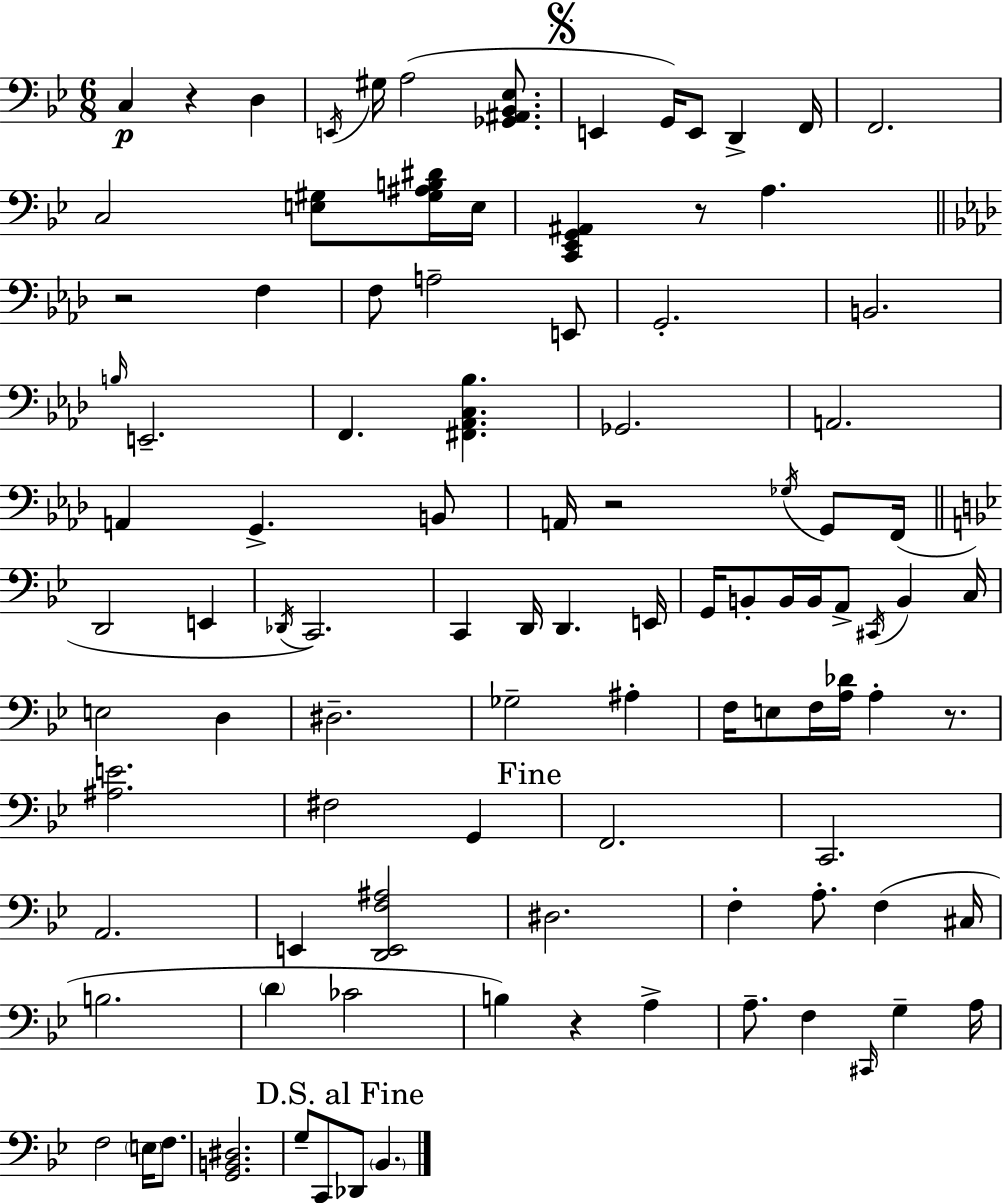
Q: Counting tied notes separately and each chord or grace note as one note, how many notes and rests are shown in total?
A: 100